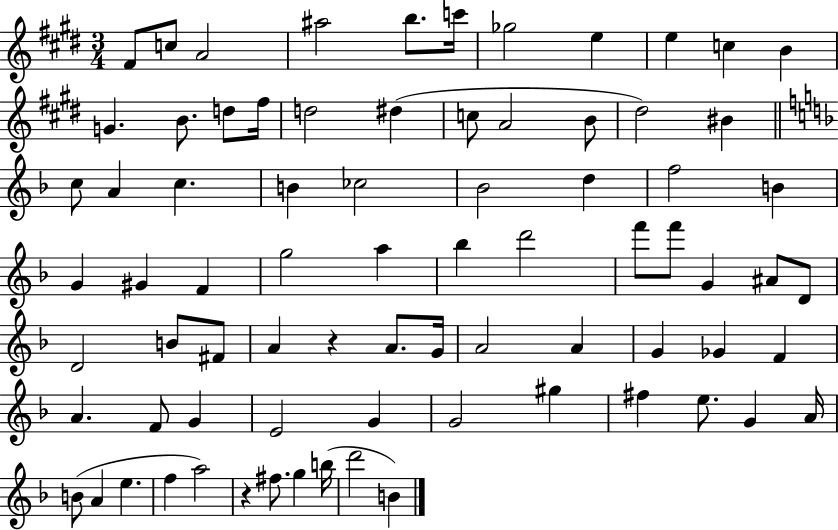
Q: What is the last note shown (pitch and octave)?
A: B4